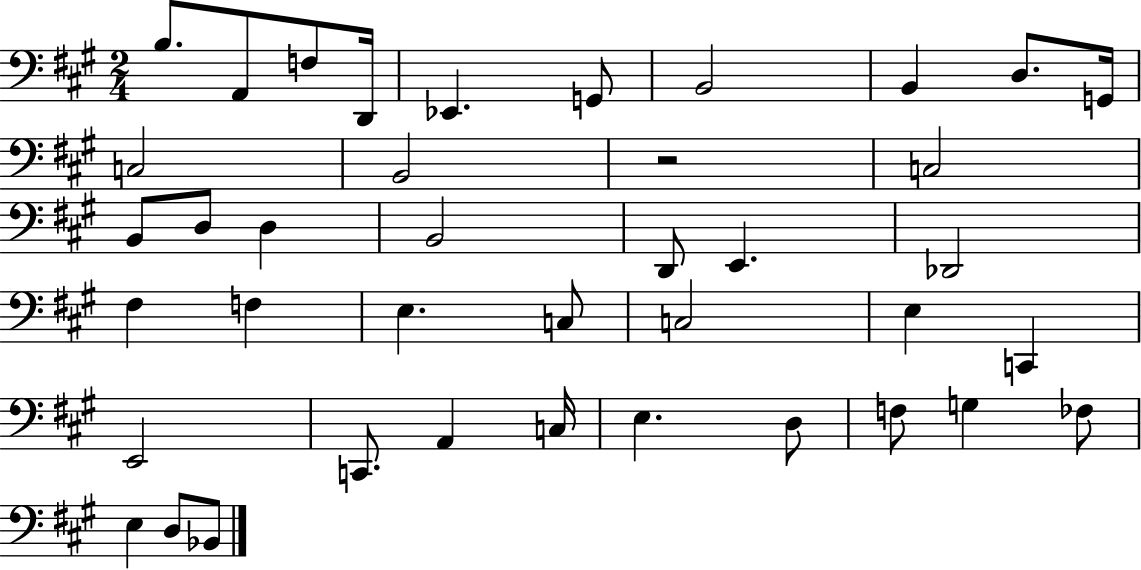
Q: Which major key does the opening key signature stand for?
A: A major